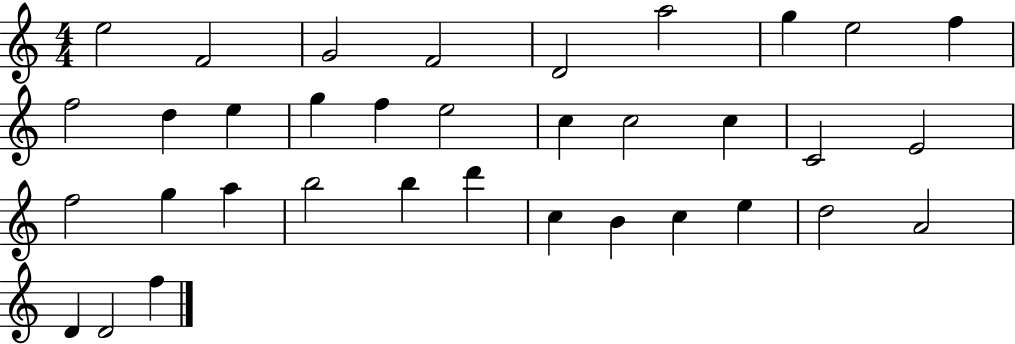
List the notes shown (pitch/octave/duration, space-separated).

E5/h F4/h G4/h F4/h D4/h A5/h G5/q E5/h F5/q F5/h D5/q E5/q G5/q F5/q E5/h C5/q C5/h C5/q C4/h E4/h F5/h G5/q A5/q B5/h B5/q D6/q C5/q B4/q C5/q E5/q D5/h A4/h D4/q D4/h F5/q